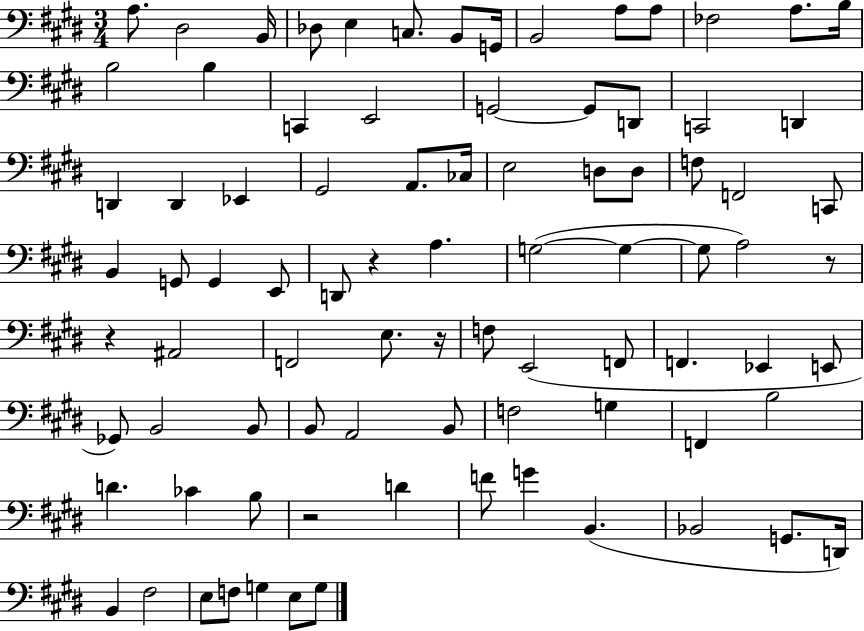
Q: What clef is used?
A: bass